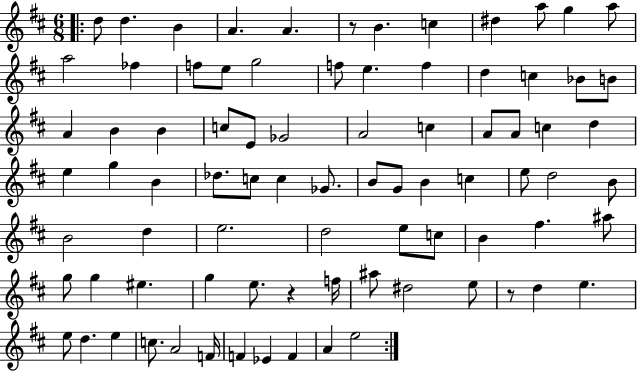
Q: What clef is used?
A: treble